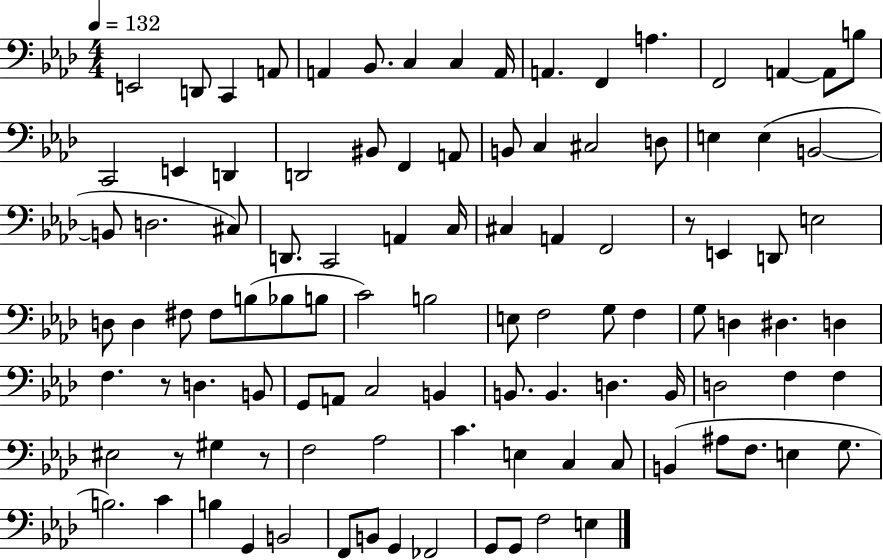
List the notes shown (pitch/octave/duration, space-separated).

E2/h D2/e C2/q A2/e A2/q Bb2/e. C3/q C3/q A2/s A2/q. F2/q A3/q. F2/h A2/q A2/e B3/e C2/h E2/q D2/q D2/h B#2/e F2/q A2/e B2/e C3/q C#3/h D3/e E3/q E3/q B2/h B2/e D3/h. C#3/e D2/e. C2/h A2/q C3/s C#3/q A2/q F2/h R/e E2/q D2/e E3/h D3/e D3/q F#3/e F#3/e B3/e Bb3/e B3/e C4/h B3/h E3/e F3/h G3/e F3/q G3/e D3/q D#3/q. D3/q F3/q. R/e D3/q. B2/e G2/e A2/e C3/h B2/q B2/e. B2/q. D3/q. B2/s D3/h F3/q F3/q E#3/h R/e G#3/q R/e F3/h Ab3/h C4/q. E3/q C3/q C3/e B2/q A#3/e F3/e. E3/q G3/e. B3/h. C4/q B3/q G2/q B2/h F2/e B2/e G2/q Fb2/h G2/e G2/e F3/h E3/q